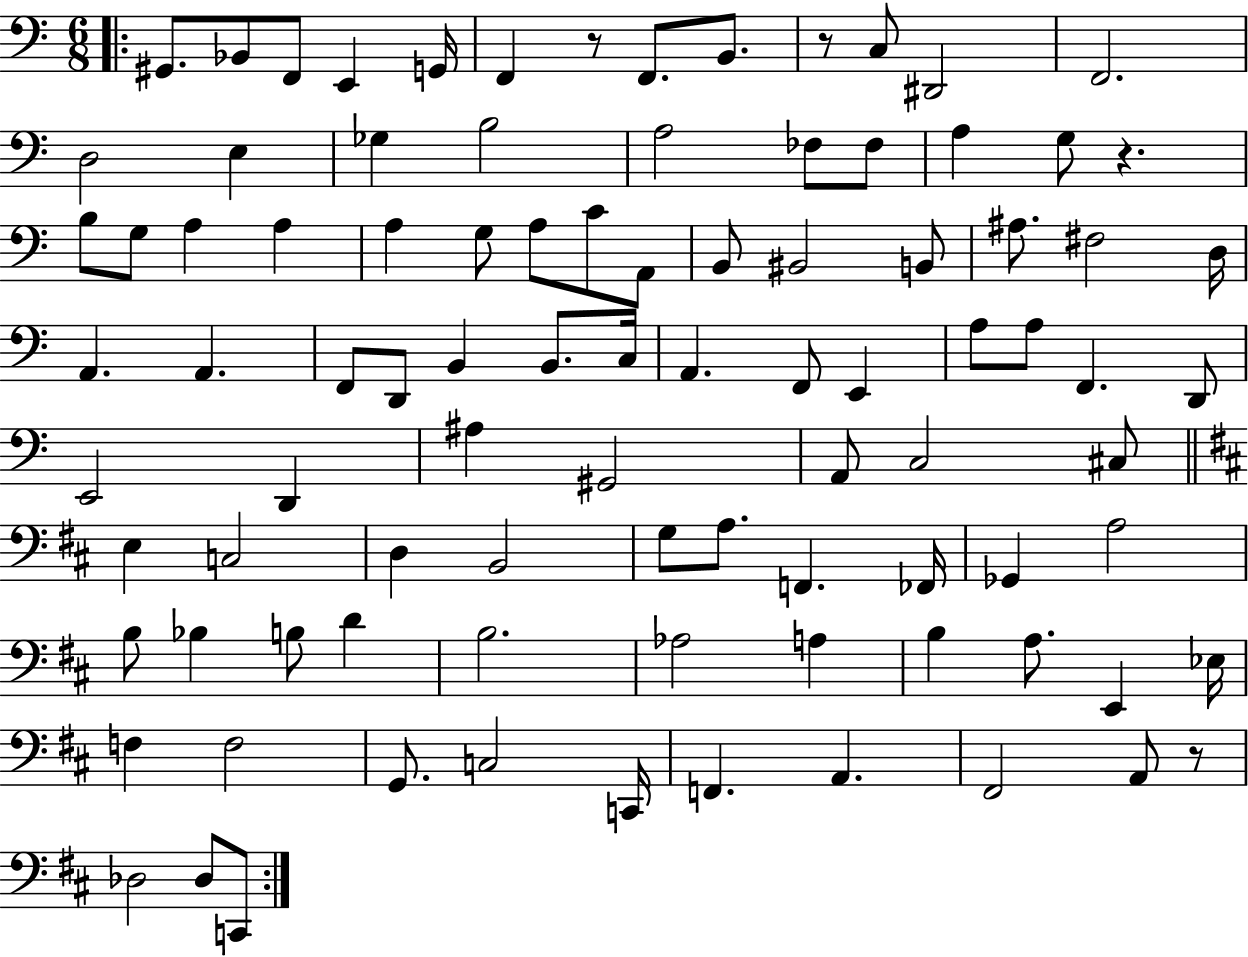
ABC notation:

X:1
T:
M:6/8
L:1/8
K:C clef=bass
|: ^G,,3/2 _B,, F,, E,,2 =G,,/2 | F,,2 z F,,3/2 B,,3/2 | z C, ^D,,4 | F,,6 |
D,4 E,2 | _G,2 B,4 | A,4 _F, _F, | A,2 G, z3 |
B, G, A,2 A,2 | A,2 G, A, C A,, | B,, ^B,,4 =B,, | ^A,3/2 ^F,4 D,/2 |
A,,3 A,,3 | F,, D,, B,,2 B,,3/2 C,/2 | A,,3 F,, E,,2 | A, A, F,,3 D,, |
E,,4 D,,2 | ^A,2 ^G,,4 | A,, C,4 ^C, ||
K:D clef=bass
E,2 =C,4 | D,2 B,,4 | G, A,3/2 =F,,3 _F,,/2 | _G,,2 A,4 |
B, _B,2 =B, D2 | B,6 | _A,4 =A,2 | B,2 A,3/2 E,,2 _E,/2 |
=F,2 =F,4 | G,,3/2 =C,4 =C,,/2 | =F,,3 A,,3 | F,,4 A,, z |
_D,4 _D, =C,, :|